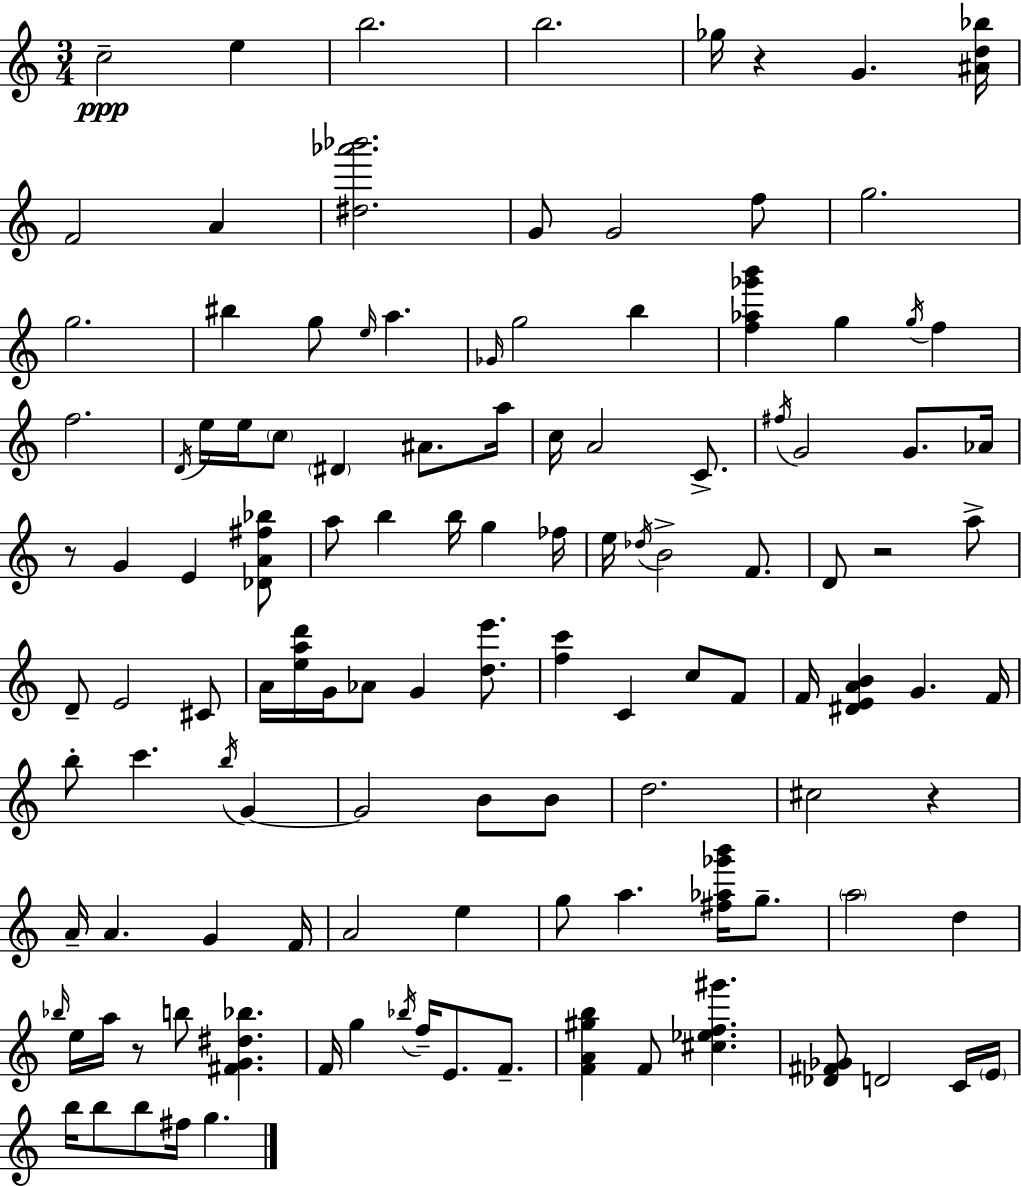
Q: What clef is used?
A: treble